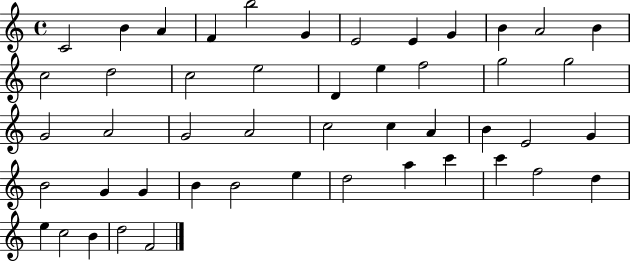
X:1
T:
M:C
L:1/8
K:C
C4 B2 A2 | F2 b4 G2 | E4 E2 G2 | B2 A4 B2 |
c4 d4 | c4 e4 | D2 e2 f4 | g4 g4 |
G4 A4 | G4 A4 | c4 c2 A2 | B2 E4 G2 |
B4 G2 G2 | B2 B4 e2 | d4 a2 c'2 | c'2 f4 d2 |
e2 c4 B2 | d4 F4 |]